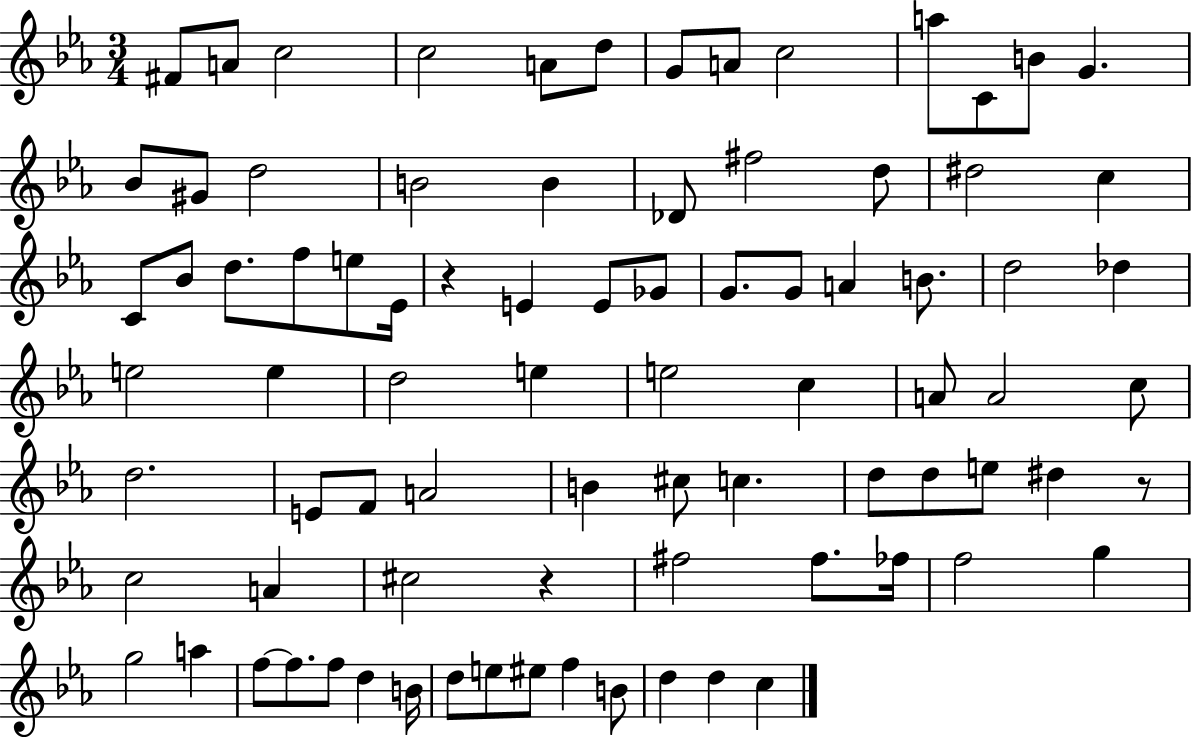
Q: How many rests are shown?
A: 3